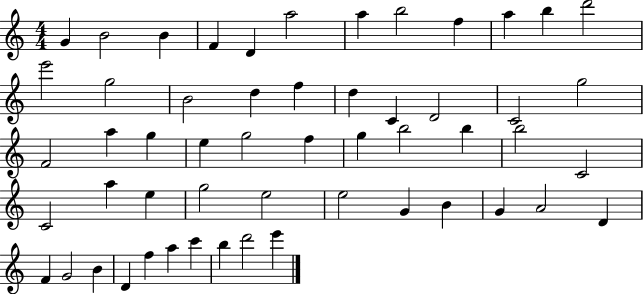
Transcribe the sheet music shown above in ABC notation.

X:1
T:
M:4/4
L:1/8
K:C
G2 B4 B2 | F2 D2 a4 | a2 b4 f2 | a2 b2 d'4 |
e'4 g4 | B4 d2 f2 | d2 C2 D4 | C4 g4 |
F4 a2 g2 | e2 g4 f2 | g2 b4 b2 | b4 C4 |
C4 a2 e2 | g4 e4 | e4 G2 B2 | G2 A4 D2 |
F2 G4 B2 | D2 f2 a2 c'2 | b2 d'4 e'2 |]